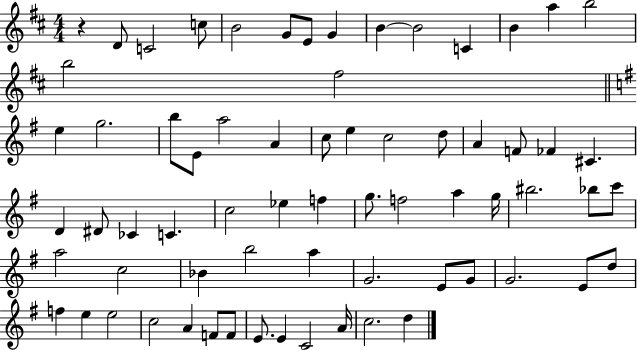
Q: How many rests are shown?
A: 1